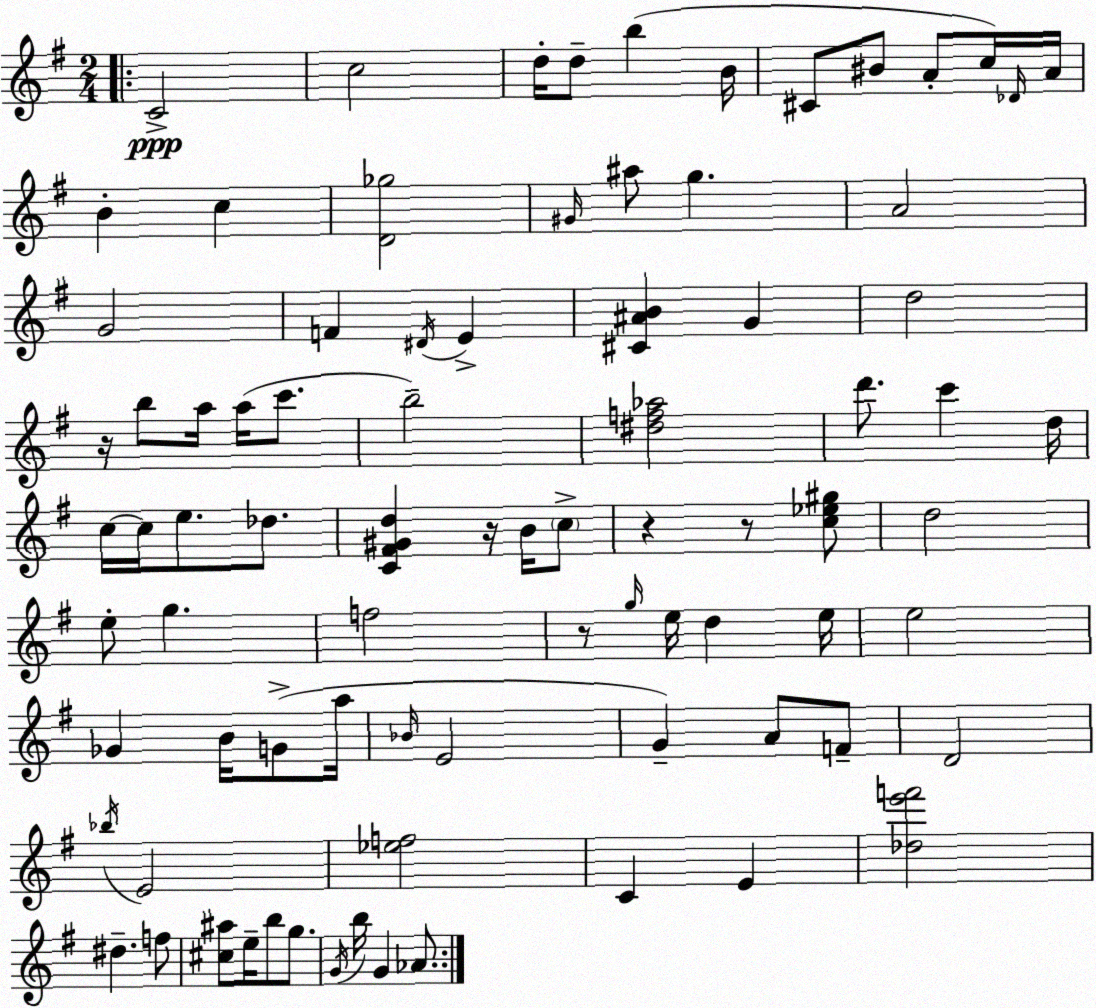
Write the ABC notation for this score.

X:1
T:
M:2/4
L:1/8
K:G
|: !ppp!!accent!C4 | c4 | .d/2 !tenuto!d (b2 B/2 | ^C ^B .A =c/2) {_D/2} A/2 |
.B2 c2 | [D_g]4 | {^G/2} ^a =g3 | A4 |
G4 | =F2 {/^D/2} !accent!E2 | [^C^AB]2 G2 | d4 |
z/2 b a/2 (a/2 c'3/2 | !tenuto!b4) | [^d=f_a]4 | d'3/2 c'2 d/2 |
c/2- c/2 e3/2 _d3/2 | [CF^Gd]2 z/2 B/2 !accent!c | z2 z [c_e^g] | d4 |
.e g3 | =f4 | z {g/2} e/2 d2 e/2 | e4 |
_G2 B/2 (!accent!=G a/2 | {_B/2} E4 | !tenuto!G2) A !tenuto!=F | D4 |
{/_b/2} E4 | [_e=f]4 | C2 E2 | [_de'=f']4 |
!tenuto!^d3 =f | [^c^a] !tenuto!e/2 b g3/2 | {/G/2} b/2 G2 _A3/2 :|